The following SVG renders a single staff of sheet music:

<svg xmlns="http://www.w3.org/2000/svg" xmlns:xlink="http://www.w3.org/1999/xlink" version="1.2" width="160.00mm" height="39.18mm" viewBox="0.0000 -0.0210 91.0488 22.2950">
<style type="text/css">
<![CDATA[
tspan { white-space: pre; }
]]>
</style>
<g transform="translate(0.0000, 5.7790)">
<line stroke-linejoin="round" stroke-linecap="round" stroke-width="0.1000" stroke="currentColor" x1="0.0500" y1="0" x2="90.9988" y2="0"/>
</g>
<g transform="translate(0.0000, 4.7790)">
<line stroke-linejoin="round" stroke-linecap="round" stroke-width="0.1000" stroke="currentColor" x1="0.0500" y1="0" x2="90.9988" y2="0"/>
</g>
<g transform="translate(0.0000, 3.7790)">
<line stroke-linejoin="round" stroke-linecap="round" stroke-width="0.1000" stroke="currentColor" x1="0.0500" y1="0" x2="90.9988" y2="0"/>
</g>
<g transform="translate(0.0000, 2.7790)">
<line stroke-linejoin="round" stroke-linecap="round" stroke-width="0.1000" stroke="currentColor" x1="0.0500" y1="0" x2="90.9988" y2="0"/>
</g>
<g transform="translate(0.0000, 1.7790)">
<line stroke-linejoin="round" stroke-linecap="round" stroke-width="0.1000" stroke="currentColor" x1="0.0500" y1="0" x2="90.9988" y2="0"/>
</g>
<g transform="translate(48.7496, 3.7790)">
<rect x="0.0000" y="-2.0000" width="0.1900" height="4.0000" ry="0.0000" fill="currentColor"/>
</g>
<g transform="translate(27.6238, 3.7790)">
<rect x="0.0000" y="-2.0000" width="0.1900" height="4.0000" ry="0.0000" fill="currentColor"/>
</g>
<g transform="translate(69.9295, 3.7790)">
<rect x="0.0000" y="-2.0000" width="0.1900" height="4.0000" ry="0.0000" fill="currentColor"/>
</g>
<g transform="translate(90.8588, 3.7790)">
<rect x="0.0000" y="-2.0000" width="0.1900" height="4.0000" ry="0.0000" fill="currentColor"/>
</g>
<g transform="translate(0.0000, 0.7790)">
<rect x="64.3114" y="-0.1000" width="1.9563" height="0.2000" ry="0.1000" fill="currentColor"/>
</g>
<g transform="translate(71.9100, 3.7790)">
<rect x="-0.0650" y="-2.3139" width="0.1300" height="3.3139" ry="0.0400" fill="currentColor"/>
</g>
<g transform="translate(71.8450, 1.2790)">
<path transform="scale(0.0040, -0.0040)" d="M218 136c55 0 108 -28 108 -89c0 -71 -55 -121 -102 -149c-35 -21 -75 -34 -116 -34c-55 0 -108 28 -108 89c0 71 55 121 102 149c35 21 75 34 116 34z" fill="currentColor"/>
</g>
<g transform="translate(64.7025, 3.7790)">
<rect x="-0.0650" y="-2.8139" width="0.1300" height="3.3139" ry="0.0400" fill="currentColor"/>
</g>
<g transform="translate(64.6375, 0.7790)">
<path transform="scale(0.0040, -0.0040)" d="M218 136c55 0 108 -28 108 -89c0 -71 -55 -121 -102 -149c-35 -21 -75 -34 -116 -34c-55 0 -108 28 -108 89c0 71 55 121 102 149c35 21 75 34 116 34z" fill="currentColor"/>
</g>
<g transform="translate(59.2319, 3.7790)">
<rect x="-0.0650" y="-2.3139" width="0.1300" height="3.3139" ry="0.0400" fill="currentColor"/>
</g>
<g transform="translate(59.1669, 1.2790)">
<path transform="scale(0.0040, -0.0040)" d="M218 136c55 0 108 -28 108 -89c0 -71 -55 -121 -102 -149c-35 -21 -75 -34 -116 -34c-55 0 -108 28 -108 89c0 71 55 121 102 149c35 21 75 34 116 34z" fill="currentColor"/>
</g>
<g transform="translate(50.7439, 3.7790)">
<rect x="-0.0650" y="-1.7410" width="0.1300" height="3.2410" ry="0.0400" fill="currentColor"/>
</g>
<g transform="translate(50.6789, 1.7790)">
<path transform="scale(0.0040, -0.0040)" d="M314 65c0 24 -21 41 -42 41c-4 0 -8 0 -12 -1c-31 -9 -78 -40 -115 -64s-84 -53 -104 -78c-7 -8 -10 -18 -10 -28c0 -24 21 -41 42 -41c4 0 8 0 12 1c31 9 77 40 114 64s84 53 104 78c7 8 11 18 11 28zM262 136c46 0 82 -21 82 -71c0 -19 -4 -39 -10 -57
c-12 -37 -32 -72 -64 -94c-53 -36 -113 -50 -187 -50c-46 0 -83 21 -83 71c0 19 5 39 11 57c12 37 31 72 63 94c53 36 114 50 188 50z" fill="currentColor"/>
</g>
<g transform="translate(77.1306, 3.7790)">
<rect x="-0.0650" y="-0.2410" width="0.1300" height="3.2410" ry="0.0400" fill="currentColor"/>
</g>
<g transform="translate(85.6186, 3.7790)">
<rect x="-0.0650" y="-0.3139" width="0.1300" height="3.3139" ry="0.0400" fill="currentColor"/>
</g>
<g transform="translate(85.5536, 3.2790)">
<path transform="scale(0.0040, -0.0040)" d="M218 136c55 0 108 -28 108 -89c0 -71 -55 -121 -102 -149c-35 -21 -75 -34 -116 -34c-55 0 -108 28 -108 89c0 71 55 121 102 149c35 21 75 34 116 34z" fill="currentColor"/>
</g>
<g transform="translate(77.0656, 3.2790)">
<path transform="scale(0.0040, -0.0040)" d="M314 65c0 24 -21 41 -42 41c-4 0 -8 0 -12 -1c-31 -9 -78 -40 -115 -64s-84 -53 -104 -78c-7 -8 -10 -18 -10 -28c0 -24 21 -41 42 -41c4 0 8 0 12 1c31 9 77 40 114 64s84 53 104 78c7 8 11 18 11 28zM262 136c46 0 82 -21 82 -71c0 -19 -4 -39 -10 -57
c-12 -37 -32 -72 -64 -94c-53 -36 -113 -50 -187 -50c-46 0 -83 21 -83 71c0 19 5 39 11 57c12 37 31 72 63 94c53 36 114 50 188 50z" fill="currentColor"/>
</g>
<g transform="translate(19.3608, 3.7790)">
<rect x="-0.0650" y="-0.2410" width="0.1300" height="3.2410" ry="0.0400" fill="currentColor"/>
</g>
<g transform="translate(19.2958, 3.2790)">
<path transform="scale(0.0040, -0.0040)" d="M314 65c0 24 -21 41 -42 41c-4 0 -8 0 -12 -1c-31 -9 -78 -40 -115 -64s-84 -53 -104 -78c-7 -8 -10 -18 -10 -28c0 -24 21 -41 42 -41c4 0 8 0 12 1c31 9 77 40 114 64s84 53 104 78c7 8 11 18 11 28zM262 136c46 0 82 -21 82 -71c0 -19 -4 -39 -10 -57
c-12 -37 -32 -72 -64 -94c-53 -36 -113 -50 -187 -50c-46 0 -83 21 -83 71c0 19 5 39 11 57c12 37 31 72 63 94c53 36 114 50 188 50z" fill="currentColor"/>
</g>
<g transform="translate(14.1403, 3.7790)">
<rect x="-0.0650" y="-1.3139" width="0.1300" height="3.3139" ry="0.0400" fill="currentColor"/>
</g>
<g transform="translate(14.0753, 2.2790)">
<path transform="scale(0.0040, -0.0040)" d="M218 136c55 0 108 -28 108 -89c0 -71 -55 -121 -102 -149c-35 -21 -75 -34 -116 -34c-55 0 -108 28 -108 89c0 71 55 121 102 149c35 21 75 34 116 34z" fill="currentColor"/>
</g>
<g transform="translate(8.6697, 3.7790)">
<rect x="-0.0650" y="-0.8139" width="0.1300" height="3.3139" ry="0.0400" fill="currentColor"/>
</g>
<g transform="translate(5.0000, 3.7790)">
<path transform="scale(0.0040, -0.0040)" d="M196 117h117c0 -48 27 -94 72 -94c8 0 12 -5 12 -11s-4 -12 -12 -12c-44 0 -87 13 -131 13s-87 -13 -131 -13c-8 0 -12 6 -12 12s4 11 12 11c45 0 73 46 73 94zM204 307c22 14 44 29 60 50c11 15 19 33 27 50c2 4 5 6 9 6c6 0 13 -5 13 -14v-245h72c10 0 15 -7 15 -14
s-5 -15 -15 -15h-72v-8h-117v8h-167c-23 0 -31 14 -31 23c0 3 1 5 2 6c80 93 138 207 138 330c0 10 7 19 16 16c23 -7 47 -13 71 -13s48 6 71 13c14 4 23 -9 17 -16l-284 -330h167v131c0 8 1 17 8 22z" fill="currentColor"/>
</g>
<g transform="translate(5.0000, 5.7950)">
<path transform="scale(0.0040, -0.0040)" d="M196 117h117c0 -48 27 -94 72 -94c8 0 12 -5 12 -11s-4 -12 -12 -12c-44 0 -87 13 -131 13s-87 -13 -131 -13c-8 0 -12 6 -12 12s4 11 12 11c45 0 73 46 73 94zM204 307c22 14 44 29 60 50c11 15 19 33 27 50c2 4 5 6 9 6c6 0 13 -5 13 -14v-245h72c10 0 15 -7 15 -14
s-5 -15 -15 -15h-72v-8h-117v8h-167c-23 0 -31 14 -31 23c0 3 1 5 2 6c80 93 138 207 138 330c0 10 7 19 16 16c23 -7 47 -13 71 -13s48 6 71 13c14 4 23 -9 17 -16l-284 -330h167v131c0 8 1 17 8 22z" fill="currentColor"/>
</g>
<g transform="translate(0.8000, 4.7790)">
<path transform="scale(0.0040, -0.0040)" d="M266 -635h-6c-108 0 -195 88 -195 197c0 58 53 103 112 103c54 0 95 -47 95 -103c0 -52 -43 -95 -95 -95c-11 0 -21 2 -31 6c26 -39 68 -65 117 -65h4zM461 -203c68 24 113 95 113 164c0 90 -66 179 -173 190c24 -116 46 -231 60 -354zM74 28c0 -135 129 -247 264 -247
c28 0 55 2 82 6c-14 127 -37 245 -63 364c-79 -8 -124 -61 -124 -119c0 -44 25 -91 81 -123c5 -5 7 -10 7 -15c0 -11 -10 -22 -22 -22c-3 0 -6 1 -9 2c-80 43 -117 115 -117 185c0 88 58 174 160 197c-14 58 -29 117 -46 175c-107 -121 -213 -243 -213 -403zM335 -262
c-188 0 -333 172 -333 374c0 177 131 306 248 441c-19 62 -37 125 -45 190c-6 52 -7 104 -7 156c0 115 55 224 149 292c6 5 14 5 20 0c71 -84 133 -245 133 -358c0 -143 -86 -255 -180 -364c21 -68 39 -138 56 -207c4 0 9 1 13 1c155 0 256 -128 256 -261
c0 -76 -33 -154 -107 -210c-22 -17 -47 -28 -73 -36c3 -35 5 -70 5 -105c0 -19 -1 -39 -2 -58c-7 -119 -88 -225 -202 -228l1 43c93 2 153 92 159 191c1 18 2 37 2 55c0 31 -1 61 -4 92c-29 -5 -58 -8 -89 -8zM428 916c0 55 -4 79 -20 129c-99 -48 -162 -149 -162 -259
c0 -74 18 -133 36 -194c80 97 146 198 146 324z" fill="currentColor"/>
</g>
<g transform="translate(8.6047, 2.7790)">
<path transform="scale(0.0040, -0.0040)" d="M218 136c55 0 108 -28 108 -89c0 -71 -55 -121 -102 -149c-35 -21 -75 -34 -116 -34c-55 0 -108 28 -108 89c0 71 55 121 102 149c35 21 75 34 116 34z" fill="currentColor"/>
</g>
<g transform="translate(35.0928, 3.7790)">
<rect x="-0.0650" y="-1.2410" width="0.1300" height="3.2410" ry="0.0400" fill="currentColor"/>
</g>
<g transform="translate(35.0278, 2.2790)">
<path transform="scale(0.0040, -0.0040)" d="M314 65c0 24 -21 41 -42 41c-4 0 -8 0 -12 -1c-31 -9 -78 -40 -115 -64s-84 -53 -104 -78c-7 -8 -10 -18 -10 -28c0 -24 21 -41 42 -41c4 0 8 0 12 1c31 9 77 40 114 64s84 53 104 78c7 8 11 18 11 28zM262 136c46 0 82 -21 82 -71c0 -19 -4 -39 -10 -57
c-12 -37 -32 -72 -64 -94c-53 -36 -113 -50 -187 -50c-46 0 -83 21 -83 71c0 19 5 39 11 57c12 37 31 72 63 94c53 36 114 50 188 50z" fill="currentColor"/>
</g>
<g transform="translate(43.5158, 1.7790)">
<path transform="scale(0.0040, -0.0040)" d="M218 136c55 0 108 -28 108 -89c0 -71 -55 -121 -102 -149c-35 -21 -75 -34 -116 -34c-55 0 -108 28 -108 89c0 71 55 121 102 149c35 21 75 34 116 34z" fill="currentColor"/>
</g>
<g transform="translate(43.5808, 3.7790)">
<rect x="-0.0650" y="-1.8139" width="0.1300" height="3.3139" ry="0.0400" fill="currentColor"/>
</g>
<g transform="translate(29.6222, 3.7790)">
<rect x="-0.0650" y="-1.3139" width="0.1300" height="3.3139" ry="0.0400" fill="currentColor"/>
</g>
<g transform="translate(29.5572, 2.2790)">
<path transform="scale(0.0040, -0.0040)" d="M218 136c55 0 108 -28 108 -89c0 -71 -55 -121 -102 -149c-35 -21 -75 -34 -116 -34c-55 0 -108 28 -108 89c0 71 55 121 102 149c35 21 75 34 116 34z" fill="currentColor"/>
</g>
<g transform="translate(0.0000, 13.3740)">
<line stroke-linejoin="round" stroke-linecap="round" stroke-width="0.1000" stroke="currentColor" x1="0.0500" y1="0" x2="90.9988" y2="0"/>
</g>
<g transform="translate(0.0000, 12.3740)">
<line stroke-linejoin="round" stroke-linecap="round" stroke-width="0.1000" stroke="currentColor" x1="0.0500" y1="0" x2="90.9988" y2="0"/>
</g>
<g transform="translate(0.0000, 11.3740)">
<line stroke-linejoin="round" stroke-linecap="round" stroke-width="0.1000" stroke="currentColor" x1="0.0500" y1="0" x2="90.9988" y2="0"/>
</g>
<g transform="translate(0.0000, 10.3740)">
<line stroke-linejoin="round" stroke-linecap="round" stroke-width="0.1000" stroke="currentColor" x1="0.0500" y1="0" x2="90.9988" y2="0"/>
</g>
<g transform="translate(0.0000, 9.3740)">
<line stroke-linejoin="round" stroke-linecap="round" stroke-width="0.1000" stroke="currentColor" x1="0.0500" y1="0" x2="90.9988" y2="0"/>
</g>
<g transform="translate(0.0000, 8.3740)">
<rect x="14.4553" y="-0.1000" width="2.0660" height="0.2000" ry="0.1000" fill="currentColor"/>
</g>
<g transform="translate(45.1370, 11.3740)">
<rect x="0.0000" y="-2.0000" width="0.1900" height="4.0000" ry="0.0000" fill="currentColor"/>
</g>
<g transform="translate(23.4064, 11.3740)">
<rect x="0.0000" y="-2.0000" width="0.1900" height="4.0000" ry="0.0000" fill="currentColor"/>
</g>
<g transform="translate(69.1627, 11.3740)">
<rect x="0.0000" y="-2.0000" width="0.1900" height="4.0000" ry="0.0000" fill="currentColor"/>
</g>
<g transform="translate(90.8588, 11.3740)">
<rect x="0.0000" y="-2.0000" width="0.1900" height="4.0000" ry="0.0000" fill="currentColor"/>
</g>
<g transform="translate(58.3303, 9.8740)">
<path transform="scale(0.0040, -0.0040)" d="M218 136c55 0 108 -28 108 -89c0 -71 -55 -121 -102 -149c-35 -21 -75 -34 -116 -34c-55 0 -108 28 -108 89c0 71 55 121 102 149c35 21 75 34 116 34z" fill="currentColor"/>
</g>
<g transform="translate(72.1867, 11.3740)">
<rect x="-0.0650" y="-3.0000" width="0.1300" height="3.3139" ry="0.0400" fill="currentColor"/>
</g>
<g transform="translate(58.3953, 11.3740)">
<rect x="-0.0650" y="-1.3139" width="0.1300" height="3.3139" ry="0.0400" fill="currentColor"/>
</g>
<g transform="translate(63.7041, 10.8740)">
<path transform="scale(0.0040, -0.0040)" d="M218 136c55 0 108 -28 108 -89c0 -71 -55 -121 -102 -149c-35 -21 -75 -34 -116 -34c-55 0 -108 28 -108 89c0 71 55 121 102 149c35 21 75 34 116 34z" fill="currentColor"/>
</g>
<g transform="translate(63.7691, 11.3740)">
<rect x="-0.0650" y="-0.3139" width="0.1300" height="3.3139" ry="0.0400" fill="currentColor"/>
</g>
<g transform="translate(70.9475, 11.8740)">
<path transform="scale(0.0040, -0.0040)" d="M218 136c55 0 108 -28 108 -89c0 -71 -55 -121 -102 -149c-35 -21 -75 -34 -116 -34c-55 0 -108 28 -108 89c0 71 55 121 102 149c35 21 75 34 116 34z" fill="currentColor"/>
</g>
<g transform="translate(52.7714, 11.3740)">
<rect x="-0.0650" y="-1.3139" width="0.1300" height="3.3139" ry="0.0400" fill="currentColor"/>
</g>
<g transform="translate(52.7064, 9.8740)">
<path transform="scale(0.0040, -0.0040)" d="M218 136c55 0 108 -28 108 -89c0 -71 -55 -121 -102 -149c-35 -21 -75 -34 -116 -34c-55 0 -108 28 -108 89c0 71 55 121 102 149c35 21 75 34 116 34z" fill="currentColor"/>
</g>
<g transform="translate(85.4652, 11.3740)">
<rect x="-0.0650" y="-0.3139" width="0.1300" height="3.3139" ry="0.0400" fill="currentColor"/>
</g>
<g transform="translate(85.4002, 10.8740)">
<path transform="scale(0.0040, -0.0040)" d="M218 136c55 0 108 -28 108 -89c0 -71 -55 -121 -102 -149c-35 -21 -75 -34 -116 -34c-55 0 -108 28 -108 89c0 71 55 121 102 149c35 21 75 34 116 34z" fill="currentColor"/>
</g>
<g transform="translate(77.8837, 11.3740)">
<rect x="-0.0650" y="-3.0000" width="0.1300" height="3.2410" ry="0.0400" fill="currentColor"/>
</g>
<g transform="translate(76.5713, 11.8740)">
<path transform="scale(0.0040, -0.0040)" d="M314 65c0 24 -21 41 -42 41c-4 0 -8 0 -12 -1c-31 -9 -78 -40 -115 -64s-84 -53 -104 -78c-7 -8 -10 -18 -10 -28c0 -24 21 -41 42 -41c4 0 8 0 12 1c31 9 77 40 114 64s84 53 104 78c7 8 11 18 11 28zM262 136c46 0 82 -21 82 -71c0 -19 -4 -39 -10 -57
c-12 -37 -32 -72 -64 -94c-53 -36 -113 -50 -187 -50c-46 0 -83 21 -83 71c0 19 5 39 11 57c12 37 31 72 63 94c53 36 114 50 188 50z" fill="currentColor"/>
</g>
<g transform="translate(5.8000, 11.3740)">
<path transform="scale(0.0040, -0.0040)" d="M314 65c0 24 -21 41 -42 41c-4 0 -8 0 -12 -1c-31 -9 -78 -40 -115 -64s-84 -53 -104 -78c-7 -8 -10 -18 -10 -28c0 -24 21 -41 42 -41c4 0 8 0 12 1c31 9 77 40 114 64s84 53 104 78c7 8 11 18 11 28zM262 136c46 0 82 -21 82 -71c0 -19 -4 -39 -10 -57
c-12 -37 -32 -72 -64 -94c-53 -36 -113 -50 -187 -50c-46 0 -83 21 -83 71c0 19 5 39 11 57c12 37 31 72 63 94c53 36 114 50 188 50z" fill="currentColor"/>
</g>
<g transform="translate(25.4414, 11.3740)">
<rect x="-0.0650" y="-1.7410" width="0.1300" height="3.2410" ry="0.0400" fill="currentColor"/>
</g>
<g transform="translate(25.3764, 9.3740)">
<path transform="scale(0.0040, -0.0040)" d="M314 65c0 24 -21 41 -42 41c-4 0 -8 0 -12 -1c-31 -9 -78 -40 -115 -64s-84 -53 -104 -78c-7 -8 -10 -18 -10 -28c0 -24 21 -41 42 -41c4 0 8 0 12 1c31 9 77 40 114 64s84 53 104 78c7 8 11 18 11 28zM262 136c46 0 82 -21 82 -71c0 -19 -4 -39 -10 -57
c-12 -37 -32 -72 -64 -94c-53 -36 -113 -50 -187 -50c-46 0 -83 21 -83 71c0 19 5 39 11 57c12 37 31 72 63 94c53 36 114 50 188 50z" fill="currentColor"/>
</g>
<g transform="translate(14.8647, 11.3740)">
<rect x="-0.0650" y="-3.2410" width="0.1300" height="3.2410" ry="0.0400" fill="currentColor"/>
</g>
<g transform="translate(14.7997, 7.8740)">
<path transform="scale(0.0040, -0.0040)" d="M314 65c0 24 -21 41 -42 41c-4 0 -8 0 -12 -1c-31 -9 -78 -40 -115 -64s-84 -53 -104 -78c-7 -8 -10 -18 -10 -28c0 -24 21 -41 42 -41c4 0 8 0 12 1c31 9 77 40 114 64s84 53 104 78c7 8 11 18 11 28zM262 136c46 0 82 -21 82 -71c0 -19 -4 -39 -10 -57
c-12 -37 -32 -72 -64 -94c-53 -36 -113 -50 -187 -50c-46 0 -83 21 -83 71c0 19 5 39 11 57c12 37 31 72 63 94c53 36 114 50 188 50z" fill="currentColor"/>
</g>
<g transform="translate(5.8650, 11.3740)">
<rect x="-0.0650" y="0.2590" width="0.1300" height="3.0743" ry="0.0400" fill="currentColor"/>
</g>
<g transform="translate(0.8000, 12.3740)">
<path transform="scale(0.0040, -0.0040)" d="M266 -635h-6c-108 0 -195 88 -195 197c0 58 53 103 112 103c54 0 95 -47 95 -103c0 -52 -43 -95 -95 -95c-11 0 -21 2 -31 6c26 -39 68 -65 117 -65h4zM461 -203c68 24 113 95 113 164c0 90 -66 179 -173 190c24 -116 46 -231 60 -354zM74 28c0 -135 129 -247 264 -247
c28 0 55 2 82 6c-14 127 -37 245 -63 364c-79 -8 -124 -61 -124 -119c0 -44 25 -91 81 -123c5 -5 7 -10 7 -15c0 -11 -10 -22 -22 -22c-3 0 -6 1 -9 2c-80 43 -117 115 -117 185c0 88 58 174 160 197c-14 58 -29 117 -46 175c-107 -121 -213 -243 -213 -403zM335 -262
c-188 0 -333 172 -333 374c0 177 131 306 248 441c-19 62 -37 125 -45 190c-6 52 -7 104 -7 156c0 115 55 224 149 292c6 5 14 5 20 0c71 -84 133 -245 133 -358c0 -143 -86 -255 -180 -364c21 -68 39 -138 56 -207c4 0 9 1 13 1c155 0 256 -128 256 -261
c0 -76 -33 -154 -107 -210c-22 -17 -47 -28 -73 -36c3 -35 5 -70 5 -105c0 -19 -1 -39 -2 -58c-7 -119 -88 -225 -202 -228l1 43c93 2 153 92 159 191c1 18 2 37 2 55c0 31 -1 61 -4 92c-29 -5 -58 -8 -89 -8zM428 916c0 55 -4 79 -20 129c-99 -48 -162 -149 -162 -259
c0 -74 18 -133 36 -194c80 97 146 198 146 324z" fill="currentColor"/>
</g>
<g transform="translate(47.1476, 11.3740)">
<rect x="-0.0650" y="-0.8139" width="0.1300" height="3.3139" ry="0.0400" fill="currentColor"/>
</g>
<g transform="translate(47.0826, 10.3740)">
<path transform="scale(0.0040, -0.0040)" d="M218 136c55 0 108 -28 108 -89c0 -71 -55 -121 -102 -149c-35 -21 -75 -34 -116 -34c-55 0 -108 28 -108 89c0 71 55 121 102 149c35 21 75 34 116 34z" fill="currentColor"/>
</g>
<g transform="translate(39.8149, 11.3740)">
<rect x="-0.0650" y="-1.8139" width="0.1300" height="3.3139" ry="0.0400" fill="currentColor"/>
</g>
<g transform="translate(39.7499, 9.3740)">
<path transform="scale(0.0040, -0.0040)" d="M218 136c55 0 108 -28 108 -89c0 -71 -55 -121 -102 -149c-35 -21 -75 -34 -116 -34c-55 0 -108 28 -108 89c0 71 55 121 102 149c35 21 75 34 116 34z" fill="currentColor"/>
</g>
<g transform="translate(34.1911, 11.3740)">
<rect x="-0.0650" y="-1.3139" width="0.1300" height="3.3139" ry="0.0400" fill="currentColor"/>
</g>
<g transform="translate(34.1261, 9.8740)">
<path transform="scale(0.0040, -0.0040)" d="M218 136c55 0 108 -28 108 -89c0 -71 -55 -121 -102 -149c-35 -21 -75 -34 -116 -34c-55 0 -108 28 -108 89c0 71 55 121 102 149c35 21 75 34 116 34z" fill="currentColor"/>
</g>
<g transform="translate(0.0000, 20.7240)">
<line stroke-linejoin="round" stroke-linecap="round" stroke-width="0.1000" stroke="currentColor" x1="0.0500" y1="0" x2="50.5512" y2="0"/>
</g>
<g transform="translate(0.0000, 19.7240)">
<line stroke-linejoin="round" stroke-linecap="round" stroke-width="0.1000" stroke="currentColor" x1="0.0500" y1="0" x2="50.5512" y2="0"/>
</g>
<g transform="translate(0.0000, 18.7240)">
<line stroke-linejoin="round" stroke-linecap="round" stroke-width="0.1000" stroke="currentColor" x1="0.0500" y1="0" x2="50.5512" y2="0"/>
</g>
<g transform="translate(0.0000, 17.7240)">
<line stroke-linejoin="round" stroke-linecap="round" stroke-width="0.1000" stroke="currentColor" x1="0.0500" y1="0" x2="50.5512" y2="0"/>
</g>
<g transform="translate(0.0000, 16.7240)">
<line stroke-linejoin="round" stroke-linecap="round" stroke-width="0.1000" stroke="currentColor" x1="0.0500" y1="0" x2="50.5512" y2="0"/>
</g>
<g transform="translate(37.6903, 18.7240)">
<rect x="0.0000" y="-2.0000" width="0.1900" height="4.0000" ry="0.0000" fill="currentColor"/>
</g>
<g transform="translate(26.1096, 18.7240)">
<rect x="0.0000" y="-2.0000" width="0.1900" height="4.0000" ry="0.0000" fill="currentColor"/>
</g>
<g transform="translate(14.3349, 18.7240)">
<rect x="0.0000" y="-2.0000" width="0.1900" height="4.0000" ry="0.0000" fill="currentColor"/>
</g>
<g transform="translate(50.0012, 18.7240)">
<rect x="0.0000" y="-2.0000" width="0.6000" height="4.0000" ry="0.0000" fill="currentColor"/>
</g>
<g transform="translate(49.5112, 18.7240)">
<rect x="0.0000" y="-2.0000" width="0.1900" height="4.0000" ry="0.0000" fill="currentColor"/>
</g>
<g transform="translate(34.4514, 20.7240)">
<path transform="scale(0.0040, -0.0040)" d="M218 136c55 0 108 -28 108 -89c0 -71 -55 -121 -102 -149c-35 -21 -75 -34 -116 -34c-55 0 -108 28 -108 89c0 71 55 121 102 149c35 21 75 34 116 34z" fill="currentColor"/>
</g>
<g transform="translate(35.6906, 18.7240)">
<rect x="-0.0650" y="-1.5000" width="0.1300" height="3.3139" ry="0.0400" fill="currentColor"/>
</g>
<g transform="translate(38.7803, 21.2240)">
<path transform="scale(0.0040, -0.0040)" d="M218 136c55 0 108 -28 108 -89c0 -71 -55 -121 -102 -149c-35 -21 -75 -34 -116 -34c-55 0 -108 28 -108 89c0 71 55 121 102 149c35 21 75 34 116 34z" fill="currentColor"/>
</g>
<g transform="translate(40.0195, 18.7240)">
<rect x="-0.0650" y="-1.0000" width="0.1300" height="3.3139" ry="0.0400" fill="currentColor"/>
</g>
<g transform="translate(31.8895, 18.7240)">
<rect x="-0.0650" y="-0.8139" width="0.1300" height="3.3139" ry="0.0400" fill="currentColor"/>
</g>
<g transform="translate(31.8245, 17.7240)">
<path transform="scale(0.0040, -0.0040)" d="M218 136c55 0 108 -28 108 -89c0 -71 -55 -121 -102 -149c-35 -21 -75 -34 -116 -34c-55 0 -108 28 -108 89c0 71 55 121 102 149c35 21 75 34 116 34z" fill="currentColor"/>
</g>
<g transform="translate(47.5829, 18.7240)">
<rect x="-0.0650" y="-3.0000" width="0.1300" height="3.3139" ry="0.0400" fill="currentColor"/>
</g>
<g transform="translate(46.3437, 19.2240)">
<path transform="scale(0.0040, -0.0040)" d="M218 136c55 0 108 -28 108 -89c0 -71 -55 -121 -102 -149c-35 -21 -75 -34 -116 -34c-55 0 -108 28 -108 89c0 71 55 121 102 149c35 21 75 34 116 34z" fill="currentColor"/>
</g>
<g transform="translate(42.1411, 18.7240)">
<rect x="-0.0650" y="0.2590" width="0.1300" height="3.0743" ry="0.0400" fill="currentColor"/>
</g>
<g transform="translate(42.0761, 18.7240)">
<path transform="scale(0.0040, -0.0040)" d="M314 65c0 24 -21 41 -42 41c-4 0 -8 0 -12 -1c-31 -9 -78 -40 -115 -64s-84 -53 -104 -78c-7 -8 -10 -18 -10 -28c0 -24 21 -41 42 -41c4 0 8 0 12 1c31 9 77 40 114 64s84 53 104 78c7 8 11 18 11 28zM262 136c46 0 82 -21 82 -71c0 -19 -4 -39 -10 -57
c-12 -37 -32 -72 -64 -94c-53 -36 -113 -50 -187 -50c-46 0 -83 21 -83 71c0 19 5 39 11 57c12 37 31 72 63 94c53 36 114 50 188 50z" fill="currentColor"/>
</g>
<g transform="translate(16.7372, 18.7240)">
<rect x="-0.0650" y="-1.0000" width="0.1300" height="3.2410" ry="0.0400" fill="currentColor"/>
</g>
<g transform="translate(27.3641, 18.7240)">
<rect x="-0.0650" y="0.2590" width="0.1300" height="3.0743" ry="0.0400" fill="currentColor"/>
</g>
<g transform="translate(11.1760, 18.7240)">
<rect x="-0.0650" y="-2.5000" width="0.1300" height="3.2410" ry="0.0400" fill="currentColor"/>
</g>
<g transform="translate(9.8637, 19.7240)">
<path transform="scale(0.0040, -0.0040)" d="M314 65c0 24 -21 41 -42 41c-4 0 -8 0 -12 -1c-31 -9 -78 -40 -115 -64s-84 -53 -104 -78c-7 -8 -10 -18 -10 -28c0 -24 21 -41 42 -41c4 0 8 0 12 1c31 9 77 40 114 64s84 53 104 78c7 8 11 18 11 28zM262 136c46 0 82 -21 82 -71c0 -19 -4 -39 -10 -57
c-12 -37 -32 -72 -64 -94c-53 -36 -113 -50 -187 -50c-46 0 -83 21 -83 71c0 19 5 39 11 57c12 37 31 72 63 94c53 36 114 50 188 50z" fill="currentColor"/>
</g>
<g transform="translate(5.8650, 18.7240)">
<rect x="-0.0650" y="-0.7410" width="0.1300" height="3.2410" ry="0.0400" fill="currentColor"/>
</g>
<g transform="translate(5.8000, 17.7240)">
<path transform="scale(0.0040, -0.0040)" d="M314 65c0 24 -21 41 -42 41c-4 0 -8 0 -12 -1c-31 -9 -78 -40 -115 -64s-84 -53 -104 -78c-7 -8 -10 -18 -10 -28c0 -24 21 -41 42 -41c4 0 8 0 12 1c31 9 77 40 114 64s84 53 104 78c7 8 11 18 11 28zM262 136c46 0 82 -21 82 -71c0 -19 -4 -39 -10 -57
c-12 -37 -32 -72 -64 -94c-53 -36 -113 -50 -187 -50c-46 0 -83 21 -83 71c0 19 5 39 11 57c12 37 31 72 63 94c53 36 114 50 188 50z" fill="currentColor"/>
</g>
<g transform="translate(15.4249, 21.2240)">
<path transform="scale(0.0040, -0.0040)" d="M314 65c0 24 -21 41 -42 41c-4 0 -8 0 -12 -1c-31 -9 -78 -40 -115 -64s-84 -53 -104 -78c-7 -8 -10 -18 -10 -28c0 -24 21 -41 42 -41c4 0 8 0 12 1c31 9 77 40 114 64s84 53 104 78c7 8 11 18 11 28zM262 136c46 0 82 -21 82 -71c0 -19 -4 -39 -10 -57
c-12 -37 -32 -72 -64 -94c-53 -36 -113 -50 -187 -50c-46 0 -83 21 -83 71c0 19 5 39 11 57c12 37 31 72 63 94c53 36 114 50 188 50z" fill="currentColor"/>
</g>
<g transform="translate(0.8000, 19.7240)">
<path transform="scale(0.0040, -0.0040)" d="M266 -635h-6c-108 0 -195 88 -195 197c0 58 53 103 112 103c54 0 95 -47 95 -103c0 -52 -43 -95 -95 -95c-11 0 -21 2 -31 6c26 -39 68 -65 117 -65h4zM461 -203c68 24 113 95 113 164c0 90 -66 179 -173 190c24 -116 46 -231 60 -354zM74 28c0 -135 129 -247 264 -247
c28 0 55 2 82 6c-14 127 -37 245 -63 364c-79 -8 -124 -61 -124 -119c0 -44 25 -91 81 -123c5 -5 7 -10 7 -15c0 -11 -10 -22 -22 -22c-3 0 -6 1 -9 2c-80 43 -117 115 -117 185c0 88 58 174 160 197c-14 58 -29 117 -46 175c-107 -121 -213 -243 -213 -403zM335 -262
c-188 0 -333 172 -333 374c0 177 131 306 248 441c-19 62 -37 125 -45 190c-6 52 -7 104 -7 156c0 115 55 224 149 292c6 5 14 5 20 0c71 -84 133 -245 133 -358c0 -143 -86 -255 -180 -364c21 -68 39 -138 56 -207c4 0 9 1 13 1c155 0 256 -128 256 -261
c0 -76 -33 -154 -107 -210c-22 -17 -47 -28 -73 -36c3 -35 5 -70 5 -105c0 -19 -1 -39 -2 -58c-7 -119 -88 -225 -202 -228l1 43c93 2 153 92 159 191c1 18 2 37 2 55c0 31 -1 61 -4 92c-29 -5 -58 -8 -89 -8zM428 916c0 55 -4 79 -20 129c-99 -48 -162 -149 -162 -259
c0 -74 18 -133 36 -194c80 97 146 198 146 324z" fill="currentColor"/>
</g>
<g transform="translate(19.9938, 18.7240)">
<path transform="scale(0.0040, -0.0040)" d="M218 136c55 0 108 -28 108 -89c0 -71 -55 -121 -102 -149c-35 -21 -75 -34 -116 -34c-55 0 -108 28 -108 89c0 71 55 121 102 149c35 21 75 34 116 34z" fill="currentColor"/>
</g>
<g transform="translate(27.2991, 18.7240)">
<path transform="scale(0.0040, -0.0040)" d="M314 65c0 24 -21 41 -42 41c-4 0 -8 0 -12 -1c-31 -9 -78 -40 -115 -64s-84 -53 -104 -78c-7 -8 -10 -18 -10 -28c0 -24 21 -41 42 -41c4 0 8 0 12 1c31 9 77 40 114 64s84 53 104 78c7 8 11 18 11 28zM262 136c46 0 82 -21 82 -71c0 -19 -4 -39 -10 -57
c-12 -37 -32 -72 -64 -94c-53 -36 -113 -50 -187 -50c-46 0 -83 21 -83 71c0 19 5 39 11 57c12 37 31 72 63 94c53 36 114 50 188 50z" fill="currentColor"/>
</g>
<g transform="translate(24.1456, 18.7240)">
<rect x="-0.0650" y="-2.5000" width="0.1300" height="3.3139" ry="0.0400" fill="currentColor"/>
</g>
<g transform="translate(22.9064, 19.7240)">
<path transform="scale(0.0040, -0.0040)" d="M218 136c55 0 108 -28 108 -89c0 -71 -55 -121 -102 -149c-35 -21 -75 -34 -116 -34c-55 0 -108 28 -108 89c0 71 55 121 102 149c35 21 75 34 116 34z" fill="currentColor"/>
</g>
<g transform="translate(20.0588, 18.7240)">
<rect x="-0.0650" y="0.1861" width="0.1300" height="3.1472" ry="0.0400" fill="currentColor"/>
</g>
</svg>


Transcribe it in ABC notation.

X:1
T:
M:4/4
L:1/8
K:C
d2 e2 c4 | e2 e4 f2 | f4 g2 a2 | g2 c4 c2 |
B4 b4 | f4 e2 f2 | d2 e2 e2 c2 | A2 A4 c2 |
d4 G4 | D4 B2 G2 | B4 d2 E2 | D2 B4 A2 |]